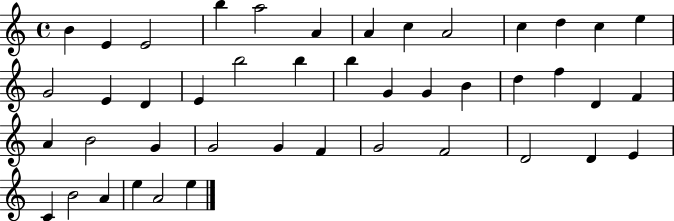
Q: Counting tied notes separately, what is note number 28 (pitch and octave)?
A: A4